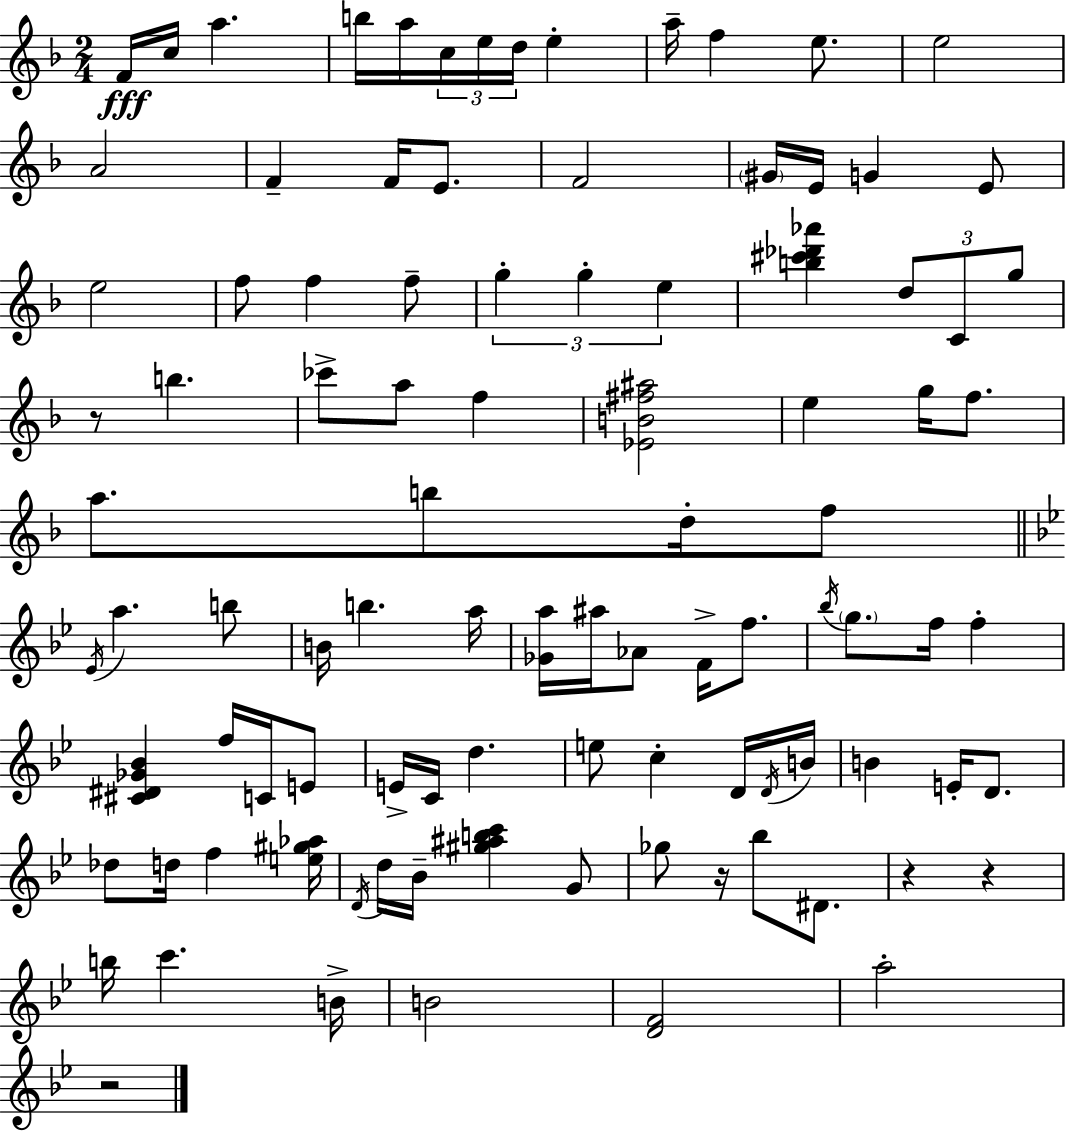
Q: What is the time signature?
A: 2/4